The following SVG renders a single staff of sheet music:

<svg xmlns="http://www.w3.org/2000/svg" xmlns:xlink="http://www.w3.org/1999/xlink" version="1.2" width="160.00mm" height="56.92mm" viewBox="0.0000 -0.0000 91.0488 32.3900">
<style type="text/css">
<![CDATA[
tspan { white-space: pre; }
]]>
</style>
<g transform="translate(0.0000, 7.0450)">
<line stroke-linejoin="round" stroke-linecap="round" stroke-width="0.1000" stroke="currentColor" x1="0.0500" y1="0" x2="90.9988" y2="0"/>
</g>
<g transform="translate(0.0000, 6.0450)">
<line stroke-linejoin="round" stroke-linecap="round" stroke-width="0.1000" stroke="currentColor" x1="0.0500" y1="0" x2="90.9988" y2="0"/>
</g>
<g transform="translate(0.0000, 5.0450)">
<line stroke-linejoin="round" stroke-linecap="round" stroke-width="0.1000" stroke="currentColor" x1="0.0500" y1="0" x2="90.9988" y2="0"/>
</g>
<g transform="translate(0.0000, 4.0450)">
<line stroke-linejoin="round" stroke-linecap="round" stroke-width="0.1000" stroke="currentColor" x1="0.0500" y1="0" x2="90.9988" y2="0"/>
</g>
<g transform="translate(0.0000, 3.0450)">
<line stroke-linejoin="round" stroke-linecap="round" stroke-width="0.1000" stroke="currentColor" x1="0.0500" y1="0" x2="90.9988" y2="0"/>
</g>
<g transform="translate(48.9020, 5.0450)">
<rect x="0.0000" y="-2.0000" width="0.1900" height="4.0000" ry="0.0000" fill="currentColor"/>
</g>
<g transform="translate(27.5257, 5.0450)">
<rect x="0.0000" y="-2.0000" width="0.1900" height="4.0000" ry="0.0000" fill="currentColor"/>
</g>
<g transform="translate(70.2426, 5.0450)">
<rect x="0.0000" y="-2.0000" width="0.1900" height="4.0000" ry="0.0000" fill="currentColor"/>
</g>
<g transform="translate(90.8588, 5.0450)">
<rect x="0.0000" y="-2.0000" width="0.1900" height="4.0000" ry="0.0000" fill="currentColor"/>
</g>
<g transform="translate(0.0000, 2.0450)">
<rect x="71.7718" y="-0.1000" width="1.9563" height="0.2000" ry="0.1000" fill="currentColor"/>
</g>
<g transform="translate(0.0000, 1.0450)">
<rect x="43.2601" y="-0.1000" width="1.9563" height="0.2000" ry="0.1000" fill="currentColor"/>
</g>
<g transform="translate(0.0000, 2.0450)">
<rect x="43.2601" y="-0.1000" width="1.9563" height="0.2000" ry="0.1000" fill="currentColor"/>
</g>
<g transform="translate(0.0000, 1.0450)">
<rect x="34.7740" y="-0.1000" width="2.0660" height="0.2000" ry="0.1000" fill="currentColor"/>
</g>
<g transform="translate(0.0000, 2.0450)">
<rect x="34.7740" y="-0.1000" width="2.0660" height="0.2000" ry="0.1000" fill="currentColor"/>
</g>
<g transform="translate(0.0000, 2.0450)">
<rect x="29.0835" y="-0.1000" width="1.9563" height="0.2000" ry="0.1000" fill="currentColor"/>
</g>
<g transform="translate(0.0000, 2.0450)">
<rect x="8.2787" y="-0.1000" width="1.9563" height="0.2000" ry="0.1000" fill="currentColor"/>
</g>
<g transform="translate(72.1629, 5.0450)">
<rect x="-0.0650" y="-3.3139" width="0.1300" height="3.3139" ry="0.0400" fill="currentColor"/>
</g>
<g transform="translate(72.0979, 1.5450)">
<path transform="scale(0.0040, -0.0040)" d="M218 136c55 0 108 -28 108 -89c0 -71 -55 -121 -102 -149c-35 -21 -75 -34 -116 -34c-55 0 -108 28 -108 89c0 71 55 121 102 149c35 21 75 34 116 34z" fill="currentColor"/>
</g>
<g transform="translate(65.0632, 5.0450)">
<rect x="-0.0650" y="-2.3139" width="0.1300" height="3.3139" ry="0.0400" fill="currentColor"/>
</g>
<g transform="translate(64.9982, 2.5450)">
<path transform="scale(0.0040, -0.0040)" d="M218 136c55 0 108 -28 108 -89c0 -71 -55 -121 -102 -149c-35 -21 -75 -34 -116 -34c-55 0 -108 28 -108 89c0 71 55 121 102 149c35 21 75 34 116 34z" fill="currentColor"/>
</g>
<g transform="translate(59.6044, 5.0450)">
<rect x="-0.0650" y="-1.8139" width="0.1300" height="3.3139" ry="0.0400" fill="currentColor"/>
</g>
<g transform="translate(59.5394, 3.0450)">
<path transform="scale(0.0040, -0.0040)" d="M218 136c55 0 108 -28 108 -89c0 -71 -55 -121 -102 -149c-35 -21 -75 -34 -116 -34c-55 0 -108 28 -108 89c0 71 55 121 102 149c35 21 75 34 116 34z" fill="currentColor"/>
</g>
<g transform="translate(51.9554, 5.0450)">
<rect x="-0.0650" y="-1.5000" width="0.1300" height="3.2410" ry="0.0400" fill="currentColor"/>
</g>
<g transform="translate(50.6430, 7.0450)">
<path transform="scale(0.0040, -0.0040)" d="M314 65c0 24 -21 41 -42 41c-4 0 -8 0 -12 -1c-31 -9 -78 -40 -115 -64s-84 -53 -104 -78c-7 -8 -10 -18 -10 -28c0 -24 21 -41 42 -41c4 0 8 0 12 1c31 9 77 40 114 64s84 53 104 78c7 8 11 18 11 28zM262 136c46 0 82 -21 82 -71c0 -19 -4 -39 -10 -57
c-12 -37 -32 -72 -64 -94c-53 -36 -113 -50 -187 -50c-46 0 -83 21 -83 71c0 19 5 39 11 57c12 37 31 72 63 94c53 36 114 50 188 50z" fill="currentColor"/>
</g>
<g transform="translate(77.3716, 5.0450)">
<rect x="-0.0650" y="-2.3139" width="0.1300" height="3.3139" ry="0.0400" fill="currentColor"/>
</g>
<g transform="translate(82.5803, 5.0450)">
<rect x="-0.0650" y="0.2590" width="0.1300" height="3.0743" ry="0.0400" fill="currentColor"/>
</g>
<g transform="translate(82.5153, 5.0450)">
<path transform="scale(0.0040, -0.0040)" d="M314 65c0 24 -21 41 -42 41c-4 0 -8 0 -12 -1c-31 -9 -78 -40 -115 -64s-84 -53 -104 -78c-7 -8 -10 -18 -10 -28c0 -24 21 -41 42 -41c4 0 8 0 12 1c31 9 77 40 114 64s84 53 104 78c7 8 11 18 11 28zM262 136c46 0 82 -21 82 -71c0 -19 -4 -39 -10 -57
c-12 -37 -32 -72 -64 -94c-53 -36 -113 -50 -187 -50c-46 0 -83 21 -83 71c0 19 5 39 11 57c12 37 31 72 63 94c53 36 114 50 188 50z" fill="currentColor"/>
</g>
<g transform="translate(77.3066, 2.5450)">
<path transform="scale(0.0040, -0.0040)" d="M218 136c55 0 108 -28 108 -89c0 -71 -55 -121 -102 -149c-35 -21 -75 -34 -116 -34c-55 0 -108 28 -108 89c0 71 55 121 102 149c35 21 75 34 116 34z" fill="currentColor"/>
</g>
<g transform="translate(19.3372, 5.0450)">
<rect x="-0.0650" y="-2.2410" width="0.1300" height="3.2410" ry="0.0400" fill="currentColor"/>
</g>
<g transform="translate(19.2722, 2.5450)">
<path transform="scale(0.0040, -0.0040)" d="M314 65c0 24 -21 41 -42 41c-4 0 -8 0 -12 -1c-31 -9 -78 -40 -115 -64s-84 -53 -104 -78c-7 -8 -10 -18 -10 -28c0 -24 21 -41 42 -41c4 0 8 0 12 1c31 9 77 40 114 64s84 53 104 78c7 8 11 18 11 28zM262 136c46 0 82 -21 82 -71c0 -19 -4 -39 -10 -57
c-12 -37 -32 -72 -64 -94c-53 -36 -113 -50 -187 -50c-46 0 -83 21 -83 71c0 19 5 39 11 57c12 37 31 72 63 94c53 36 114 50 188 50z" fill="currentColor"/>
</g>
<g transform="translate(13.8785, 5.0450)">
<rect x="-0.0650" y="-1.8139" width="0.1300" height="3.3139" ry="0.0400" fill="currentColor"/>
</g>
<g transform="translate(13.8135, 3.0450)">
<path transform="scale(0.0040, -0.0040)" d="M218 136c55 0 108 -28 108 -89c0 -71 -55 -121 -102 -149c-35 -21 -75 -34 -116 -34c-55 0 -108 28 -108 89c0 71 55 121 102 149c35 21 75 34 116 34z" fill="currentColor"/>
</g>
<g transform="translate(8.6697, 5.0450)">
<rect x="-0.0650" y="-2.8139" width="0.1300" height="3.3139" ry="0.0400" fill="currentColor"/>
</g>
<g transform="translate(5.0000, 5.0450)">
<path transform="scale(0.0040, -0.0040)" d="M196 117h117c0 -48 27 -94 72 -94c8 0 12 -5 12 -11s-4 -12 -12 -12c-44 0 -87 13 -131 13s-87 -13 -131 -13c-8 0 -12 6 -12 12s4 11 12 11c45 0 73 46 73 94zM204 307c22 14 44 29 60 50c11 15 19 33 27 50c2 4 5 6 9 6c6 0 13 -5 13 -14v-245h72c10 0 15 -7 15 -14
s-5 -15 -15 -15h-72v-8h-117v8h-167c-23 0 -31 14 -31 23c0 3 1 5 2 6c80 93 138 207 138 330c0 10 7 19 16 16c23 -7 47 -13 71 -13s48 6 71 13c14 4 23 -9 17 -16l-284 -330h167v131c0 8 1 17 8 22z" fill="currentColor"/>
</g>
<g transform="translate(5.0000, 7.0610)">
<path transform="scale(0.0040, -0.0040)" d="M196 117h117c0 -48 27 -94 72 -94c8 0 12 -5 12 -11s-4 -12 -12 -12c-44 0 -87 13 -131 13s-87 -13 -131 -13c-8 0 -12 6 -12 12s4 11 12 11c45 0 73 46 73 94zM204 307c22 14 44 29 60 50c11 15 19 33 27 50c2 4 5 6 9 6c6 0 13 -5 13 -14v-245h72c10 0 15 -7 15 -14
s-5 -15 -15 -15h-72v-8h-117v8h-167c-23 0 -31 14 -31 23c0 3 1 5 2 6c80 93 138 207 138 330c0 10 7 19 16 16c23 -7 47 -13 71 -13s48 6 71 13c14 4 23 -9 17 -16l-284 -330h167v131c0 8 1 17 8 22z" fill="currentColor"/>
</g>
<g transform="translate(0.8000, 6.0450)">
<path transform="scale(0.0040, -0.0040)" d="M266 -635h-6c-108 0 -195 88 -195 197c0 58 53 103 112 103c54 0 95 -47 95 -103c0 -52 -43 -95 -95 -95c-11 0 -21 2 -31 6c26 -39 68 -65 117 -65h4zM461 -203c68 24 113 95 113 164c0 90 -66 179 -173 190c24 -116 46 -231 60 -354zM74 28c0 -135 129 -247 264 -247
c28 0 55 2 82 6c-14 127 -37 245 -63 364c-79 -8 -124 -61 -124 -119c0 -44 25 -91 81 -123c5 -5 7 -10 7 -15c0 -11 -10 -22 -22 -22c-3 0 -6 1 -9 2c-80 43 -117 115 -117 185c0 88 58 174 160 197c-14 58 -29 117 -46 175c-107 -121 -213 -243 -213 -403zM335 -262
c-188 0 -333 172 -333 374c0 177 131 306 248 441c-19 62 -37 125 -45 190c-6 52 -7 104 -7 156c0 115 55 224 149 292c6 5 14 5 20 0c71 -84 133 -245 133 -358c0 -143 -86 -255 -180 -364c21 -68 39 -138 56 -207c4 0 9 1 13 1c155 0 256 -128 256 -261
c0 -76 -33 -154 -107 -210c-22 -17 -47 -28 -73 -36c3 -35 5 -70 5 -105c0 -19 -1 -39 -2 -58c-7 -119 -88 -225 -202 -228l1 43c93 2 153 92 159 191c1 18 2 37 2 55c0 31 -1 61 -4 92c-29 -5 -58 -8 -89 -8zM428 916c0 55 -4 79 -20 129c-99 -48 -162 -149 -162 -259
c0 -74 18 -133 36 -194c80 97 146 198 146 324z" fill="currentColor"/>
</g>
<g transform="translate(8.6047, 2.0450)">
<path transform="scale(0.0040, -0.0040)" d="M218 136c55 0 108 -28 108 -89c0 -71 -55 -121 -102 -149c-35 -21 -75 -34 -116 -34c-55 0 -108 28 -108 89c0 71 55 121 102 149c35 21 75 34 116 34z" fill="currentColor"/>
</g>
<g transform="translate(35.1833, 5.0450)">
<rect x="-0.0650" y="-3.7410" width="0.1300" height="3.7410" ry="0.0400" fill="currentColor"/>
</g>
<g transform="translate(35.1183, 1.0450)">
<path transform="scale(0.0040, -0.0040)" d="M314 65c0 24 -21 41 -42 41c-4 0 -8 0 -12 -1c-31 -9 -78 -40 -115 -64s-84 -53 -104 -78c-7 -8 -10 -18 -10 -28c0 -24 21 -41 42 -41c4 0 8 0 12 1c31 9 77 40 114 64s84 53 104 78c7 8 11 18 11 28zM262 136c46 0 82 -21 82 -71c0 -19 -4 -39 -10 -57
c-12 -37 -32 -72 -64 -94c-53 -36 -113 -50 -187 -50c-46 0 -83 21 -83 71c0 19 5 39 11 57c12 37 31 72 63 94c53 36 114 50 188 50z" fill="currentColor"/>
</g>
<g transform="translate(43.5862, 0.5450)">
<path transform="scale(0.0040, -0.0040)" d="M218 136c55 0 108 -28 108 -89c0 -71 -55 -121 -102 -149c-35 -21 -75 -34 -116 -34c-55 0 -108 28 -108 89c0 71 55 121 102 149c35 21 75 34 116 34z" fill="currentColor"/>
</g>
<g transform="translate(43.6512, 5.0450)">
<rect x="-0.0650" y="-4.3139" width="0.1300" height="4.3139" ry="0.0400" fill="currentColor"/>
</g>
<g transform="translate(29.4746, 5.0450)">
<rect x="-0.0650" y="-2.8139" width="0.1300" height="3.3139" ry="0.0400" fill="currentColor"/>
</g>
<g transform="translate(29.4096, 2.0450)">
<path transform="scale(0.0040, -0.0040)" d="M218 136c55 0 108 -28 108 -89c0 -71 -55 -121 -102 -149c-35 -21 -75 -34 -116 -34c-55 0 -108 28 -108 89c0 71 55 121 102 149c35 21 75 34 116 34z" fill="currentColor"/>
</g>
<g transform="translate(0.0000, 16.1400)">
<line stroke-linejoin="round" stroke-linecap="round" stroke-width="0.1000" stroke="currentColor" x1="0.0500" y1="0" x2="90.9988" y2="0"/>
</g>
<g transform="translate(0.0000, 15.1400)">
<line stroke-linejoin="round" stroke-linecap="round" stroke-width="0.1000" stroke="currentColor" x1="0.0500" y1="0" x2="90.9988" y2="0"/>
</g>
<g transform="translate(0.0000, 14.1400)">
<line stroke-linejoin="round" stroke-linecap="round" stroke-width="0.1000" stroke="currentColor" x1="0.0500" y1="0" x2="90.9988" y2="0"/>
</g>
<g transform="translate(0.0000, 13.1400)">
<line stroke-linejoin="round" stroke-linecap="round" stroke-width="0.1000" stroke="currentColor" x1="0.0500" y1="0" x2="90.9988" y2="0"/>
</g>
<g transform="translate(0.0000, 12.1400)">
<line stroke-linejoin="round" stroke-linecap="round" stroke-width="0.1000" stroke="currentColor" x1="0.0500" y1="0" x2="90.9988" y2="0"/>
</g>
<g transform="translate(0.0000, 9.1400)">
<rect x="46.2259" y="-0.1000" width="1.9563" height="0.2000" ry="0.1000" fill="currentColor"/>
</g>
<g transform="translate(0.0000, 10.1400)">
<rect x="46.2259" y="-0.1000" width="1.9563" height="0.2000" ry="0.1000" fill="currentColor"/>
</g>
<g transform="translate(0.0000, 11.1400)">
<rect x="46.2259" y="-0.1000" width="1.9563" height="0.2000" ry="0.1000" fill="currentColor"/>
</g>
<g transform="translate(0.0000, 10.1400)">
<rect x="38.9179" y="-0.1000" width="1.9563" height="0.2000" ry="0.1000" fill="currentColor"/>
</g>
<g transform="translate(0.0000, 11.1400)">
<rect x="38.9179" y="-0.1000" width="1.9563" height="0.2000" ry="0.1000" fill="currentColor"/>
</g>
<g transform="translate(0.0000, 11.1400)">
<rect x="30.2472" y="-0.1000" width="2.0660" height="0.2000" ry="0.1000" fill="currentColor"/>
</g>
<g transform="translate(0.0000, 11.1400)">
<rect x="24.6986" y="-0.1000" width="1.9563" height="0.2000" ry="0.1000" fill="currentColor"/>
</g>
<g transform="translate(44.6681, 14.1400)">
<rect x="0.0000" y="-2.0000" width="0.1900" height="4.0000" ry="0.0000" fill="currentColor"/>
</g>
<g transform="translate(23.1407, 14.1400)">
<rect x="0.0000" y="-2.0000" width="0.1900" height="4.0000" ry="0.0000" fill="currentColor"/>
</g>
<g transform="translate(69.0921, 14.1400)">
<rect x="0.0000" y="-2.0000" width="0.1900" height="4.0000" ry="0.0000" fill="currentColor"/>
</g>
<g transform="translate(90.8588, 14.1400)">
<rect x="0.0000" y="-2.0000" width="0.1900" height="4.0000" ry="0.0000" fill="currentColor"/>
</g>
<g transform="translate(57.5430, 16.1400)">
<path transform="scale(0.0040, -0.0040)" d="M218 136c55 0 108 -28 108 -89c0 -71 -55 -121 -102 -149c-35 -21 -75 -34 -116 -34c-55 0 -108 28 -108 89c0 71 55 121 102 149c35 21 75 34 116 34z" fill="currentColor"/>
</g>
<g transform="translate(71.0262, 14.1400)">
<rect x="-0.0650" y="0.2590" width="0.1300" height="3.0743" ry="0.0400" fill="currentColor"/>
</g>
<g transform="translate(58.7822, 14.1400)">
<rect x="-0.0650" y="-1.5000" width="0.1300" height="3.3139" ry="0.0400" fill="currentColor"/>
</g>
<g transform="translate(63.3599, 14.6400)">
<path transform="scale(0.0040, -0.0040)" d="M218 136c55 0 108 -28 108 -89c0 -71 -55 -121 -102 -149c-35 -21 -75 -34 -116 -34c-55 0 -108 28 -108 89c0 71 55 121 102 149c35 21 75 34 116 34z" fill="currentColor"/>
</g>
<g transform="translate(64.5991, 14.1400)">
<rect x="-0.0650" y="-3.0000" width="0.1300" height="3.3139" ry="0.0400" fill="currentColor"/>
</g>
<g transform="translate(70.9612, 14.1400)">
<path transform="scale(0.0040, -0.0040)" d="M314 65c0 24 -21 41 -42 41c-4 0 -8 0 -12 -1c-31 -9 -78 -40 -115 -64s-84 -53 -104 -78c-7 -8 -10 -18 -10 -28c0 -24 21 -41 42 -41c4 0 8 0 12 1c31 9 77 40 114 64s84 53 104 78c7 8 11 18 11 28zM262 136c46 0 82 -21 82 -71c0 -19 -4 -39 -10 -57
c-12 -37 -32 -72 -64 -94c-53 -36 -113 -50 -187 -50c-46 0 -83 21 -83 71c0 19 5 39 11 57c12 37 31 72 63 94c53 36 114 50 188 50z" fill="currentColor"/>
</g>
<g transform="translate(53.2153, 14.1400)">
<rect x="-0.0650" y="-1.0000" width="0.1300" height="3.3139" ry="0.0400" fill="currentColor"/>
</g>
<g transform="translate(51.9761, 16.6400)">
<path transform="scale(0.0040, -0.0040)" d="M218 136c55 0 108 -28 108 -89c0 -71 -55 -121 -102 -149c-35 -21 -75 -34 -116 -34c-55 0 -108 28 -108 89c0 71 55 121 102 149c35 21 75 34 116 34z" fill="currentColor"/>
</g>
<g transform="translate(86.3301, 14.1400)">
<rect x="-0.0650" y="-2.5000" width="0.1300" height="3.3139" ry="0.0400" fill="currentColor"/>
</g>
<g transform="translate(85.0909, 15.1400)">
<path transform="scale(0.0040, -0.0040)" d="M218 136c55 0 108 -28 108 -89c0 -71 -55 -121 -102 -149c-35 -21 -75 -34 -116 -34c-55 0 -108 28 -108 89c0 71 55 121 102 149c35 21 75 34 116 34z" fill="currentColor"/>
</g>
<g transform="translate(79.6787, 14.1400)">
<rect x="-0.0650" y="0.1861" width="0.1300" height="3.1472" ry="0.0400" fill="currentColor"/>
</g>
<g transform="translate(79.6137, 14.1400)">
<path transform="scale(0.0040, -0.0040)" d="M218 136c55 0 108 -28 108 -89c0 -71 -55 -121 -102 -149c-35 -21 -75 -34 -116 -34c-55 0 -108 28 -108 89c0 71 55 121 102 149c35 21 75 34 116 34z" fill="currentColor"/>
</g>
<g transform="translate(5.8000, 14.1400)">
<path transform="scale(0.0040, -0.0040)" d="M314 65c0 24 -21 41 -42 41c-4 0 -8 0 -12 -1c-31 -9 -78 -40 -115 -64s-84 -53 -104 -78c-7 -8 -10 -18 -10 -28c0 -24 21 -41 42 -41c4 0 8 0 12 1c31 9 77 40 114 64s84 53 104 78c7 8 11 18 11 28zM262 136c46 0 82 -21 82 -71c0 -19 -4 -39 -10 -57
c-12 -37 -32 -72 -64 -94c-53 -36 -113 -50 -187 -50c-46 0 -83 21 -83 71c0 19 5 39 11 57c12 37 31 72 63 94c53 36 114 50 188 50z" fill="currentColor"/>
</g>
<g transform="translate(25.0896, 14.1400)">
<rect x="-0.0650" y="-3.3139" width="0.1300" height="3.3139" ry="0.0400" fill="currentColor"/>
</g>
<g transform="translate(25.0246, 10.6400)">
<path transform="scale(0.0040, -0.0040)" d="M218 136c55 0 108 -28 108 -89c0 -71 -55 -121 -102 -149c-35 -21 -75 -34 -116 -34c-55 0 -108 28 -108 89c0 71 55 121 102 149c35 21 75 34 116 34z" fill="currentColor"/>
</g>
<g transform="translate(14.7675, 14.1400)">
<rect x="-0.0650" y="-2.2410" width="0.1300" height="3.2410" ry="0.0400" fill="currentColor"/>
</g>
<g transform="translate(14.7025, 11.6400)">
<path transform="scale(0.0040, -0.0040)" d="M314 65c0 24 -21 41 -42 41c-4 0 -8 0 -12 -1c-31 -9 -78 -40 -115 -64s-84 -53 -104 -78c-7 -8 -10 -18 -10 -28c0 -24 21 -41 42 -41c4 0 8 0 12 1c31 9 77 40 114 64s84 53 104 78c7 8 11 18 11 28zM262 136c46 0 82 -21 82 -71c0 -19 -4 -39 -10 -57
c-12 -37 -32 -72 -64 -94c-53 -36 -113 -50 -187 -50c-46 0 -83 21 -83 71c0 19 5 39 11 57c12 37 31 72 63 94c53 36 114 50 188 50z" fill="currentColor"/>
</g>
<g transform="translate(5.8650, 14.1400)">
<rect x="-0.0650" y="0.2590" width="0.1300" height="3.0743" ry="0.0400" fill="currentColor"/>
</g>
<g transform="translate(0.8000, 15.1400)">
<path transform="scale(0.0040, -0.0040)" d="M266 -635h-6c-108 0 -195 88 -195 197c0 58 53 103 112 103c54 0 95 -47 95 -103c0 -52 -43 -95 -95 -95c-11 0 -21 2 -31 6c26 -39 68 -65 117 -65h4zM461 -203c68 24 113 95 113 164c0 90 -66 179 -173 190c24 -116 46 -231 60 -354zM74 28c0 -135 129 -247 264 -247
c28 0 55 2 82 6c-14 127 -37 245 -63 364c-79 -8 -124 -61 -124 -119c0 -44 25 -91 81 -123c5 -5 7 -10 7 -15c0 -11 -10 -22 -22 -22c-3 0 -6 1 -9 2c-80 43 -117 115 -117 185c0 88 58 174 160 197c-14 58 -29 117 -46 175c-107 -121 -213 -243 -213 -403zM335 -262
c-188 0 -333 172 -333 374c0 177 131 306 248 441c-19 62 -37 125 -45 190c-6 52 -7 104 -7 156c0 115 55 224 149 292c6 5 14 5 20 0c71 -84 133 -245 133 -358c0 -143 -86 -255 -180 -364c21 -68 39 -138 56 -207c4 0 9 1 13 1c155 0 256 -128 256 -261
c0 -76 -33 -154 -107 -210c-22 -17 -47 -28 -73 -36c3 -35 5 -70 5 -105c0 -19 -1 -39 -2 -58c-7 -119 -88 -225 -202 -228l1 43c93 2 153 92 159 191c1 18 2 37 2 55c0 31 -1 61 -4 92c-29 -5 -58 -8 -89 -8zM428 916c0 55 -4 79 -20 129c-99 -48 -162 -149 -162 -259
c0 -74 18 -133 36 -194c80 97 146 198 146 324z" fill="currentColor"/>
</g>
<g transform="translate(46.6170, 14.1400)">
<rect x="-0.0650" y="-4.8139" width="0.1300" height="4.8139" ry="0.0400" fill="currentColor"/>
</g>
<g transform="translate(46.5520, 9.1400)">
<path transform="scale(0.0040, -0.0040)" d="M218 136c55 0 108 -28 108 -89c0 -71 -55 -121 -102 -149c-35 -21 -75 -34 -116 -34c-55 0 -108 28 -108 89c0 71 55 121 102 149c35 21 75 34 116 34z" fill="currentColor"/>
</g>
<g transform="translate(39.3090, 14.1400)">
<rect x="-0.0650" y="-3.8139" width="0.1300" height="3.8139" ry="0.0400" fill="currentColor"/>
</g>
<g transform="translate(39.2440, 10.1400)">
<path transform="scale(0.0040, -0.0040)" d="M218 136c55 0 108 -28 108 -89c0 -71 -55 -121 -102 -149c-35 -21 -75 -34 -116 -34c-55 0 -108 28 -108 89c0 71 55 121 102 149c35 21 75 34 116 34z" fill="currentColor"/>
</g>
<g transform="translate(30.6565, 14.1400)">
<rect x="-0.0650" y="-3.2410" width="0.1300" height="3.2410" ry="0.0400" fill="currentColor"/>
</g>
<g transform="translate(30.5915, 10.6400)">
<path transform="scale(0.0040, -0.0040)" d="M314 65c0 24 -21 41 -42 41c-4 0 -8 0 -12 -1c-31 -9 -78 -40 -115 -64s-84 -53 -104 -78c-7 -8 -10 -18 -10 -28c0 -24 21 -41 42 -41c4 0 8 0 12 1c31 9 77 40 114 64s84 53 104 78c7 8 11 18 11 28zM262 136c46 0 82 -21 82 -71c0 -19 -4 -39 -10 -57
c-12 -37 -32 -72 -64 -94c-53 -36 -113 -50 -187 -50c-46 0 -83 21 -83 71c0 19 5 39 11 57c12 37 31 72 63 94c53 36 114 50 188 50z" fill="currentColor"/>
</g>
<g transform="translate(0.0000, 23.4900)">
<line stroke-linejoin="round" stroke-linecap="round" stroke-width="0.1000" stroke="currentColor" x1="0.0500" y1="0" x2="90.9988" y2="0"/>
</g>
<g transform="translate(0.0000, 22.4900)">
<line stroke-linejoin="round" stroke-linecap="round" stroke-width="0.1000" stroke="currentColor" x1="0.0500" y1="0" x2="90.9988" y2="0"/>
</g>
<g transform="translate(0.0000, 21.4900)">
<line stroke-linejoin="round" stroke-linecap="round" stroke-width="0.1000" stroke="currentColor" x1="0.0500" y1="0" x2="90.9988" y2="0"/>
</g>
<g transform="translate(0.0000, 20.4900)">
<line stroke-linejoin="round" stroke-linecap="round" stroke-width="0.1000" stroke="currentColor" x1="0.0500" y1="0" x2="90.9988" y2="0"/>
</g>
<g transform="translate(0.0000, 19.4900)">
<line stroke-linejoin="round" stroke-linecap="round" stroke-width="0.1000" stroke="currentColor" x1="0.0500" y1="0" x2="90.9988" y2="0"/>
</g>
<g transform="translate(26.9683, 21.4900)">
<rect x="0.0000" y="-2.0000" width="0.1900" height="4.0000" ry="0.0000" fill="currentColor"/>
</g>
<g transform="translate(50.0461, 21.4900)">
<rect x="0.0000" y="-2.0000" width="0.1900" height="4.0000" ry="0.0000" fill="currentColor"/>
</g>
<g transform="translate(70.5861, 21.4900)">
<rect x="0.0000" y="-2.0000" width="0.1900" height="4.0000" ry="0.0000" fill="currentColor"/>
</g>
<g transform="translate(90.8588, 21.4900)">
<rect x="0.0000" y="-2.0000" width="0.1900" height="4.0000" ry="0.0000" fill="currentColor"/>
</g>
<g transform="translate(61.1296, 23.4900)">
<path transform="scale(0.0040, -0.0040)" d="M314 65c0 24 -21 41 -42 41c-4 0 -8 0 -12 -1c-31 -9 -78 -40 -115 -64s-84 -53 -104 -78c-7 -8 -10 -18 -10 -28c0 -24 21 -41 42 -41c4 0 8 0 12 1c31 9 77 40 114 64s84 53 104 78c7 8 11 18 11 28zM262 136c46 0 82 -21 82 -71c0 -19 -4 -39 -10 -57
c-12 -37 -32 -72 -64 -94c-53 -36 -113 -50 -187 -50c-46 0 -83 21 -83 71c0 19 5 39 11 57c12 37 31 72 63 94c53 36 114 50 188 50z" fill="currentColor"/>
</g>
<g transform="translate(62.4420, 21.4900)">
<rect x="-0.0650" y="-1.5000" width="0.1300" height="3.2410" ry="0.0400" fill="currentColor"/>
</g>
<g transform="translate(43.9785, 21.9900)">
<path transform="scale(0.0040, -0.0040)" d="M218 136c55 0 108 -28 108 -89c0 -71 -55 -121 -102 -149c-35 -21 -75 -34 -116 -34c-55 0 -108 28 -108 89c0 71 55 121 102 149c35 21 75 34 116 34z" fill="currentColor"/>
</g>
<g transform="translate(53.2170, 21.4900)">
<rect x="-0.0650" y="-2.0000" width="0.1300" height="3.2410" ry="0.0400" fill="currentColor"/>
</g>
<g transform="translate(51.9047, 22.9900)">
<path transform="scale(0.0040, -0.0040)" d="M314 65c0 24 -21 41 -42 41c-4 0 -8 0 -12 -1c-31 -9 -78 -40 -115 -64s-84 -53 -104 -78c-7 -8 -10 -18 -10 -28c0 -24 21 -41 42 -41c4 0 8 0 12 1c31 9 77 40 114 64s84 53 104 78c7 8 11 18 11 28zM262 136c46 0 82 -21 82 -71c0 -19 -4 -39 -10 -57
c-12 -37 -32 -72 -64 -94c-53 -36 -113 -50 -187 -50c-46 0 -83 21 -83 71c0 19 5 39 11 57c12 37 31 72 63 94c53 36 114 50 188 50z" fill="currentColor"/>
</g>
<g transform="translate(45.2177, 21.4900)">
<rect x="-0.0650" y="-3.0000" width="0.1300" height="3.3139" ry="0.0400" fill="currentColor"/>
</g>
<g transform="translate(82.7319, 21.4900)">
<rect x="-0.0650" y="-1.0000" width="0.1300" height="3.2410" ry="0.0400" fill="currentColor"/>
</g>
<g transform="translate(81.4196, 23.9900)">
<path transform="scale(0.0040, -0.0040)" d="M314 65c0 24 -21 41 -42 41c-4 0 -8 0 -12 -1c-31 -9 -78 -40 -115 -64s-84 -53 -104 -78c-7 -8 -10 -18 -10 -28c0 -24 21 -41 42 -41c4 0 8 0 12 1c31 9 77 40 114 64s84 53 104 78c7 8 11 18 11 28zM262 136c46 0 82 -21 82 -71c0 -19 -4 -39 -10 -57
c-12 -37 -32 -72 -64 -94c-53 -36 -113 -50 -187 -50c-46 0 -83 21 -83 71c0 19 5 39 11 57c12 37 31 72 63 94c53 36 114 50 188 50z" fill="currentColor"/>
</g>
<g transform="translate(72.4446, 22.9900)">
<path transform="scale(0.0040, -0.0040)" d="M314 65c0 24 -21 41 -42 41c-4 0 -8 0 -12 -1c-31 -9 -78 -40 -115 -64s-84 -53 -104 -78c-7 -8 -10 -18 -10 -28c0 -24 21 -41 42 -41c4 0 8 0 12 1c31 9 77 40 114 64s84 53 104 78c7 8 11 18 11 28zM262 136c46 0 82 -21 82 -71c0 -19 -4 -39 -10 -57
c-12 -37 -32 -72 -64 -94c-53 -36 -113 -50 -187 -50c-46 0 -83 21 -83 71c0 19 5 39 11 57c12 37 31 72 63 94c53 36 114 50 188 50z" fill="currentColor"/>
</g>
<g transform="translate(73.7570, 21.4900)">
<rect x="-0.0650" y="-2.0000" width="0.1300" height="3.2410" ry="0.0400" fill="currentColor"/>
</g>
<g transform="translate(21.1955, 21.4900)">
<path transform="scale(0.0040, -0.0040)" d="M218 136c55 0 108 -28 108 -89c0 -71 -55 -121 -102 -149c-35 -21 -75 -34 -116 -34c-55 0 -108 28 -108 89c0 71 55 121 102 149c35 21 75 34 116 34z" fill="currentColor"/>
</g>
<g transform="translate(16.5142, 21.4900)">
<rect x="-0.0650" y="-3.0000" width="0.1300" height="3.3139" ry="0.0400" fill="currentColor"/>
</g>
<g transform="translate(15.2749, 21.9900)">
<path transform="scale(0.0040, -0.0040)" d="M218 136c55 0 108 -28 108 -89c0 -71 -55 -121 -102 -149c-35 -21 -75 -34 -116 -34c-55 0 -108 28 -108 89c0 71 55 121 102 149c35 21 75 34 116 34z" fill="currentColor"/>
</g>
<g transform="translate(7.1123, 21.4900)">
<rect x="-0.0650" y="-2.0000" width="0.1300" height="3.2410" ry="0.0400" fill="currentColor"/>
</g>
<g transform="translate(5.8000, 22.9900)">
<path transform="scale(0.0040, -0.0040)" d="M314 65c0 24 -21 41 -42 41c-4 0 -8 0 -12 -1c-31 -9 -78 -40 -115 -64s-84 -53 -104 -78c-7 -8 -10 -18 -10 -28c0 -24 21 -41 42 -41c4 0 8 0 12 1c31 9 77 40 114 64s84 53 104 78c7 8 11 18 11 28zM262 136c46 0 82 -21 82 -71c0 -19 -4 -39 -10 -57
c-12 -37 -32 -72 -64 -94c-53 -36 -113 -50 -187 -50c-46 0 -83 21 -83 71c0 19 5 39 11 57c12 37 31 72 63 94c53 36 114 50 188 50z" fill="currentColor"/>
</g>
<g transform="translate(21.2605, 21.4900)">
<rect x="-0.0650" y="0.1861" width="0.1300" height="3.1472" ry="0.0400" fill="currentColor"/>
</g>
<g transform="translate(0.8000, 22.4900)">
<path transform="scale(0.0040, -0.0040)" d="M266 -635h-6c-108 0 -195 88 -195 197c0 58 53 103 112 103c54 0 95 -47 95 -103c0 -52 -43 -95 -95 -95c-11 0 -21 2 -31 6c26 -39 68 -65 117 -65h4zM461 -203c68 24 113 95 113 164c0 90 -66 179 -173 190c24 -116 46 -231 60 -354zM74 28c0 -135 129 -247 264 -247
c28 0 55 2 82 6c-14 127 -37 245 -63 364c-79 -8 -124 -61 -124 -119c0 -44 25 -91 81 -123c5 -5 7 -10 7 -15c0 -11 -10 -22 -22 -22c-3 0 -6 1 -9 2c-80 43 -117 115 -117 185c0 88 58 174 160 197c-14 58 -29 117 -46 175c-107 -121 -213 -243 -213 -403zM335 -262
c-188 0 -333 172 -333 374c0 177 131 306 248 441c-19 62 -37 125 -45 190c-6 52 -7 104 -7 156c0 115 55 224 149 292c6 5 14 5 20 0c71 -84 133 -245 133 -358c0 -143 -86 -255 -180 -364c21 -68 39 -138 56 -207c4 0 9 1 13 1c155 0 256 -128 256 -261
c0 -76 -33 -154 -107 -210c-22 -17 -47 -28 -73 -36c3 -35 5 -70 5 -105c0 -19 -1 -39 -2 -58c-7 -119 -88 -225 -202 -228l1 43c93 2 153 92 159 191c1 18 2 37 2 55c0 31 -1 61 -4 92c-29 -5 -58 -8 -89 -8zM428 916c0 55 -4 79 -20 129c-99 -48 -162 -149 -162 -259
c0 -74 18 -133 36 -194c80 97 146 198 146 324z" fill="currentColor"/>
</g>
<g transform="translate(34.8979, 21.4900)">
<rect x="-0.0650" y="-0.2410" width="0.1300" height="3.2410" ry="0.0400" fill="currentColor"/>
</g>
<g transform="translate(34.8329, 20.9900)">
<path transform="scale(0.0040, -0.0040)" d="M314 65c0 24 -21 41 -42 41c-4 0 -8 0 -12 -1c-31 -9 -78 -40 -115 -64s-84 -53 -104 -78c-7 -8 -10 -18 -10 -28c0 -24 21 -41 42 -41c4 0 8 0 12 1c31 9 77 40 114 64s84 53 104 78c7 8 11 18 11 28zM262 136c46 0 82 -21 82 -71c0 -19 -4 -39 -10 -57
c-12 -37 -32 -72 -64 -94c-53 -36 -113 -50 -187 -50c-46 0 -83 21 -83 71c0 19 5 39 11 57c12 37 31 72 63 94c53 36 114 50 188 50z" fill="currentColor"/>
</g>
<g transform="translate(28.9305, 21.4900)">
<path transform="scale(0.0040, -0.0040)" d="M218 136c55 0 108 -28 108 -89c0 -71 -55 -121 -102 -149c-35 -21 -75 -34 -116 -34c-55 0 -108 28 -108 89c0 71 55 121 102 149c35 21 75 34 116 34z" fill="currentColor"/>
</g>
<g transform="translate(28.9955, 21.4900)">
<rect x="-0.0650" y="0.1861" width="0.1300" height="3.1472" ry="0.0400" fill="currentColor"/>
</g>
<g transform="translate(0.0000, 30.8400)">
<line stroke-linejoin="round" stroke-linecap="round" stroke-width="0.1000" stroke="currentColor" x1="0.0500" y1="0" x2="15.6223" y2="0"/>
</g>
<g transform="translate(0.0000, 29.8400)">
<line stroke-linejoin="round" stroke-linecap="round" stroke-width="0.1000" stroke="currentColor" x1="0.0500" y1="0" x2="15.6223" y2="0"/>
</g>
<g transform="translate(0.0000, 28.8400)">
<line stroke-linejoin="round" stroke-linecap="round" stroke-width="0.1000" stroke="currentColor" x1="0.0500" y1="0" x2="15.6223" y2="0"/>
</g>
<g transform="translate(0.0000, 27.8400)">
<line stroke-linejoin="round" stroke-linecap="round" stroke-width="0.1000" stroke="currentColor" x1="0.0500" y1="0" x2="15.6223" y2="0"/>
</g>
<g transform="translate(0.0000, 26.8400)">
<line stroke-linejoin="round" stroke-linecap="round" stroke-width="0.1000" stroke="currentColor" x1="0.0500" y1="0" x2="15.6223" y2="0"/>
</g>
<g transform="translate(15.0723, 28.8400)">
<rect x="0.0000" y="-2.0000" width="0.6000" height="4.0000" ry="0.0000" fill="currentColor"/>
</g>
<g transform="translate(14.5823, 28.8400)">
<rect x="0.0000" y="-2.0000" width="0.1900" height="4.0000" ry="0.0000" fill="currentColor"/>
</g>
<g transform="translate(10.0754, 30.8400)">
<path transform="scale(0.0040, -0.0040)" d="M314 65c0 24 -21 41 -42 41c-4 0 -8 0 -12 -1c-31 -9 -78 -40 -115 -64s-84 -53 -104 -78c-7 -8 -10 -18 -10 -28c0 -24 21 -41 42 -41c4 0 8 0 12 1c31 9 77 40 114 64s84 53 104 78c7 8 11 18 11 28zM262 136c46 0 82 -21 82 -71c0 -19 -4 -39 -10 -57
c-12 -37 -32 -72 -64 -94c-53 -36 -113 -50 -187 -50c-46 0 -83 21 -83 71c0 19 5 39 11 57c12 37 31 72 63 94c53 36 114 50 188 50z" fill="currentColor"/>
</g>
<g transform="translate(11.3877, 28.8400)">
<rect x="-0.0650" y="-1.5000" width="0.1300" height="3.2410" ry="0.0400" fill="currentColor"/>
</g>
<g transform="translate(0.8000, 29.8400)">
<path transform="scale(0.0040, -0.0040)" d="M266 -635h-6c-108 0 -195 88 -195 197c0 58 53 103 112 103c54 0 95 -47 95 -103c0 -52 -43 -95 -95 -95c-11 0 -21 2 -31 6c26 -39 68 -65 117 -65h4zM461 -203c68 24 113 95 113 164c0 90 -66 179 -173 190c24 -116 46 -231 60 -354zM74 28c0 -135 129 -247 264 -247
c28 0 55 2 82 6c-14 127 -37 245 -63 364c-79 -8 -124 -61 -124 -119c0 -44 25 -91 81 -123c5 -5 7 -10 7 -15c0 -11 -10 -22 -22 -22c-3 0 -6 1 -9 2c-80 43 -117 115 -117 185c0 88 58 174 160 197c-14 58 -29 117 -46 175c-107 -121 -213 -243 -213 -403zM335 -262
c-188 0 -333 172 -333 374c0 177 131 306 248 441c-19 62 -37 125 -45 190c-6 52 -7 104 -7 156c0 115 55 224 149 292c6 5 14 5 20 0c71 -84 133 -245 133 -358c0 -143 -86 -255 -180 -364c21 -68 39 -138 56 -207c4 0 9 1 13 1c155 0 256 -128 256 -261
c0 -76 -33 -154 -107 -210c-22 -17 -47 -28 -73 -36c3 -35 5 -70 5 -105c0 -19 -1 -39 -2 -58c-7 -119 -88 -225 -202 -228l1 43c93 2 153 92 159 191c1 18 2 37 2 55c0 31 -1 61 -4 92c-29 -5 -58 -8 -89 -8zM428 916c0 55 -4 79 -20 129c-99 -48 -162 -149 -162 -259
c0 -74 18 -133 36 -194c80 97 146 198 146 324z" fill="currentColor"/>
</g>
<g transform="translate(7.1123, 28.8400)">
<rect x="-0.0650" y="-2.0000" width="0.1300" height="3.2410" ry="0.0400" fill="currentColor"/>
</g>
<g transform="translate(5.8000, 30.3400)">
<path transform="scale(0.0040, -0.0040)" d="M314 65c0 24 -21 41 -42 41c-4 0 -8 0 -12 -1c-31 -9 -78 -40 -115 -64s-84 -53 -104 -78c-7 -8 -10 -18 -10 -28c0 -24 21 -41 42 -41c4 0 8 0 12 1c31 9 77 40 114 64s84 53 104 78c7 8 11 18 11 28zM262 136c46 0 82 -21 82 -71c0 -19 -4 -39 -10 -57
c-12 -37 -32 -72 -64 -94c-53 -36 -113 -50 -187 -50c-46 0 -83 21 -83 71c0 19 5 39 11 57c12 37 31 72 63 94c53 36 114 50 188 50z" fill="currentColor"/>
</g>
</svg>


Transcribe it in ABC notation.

X:1
T:
M:4/4
L:1/8
K:C
a2 f2 g4 | a2 c'4 d'2 | E4 f2 g2 | b2 g2 B4 |
B4 g4 | b2 b4 c'2 | e'2 D2 E2 A2 | B4 B2 G2 |
F4 A2 B2 | B2 c4 A2 | F4 E4 | F4 D4 |
F4 E4 |]